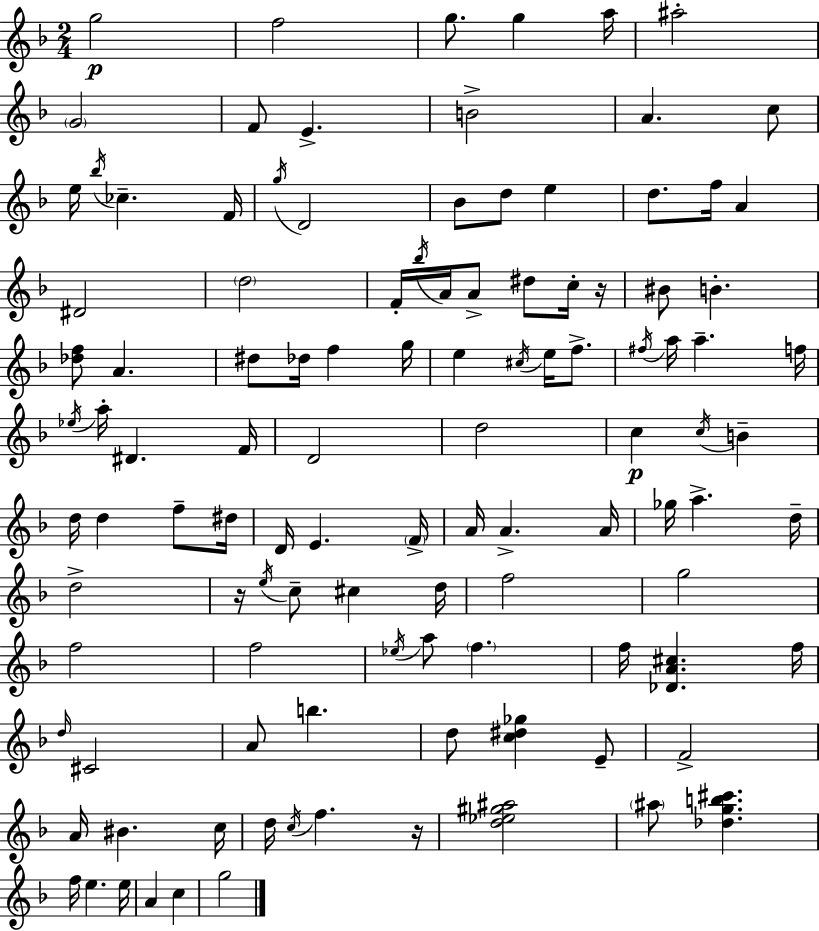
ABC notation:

X:1
T:
M:2/4
L:1/8
K:Dm
!p!g4 | f4 | g3/2 g2 a/2 | .^a4 |
G4 | F !accent!E3 | !accent!=B4 | A3 c |
e/2 {/b/2} !tenuto!_c3 F/2 | {/g/2} D4 | B d e2 | d3/2 f/2 A2 |
^D4 | d4 | .F/2 {/b/2} A/2 !accent!A ^d .c/2 z/2 | ^B .=B3 |
[_df] A3 | ^d _d/2 f2 g/2 | e2 {/^c/2} e/2 !accent!f3/2 | {/^f/2} a/2 !tenuto!a3 =f/2 |
{/_e/2} .a/2 ^D3 F/2 | D4 | d4 | !p!c2 {/c/2} !tenuto!=B2 |
d/2 d2 !tenuto!f ^d/2 | D/2 E3 !accent!F/2 | A/2 !accent!A3 A/2 | _g/2 !accent!a3 !tenuto!d/2 |
!accent!d4 | z/2 {/e/2} !tenuto!c ^c2 d/2 | f4 | g4 |
f4 | f4 | {/_e/2} a f3 | f/2 [_DA^c]3 f/2 |
{d/2} ^C4 | A =b3 | d [c^d_g]2 !tenuto!E | !accent!F4 |
A/2 ^B3 c/2 | d/2 {/c/2} f3 z/2 | [d_e^g^a]4 | ^a [_dg=b^c']3 |
f/2 e3 e/2 | A2 c2 | g4 |]